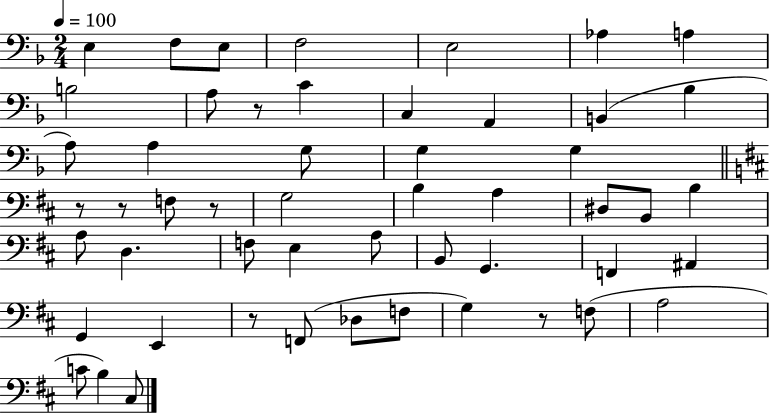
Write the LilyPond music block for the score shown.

{
  \clef bass
  \numericTimeSignature
  \time 2/4
  \key f \major
  \tempo 4 = 100
  e4 f8 e8 | f2 | e2 | aes4 a4 | \break b2 | a8 r8 c'4 | c4 a,4 | b,4( bes4 | \break a8) a4 g8 | g4 g4 | \bar "||" \break \key d \major r8 r8 f8 r8 | g2 | b4 a4 | dis8 b,8 b4 | \break a8 d4. | f8 e4 a8 | b,8 g,4. | f,4 ais,4 | \break g,4 e,4 | r8 f,8( des8 f8 | g4) r8 f8( | a2 | \break c'8 b4) cis8 | \bar "|."
}